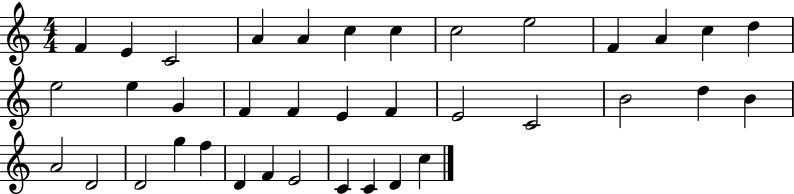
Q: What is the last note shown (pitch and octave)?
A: C5